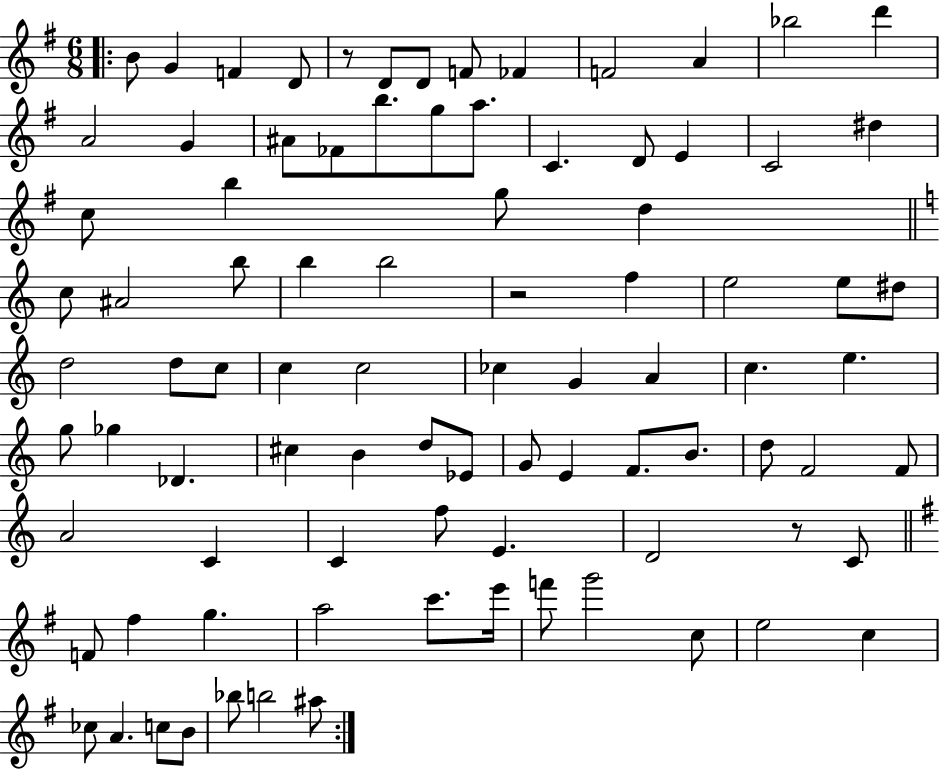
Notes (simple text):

B4/e G4/q F4/q D4/e R/e D4/e D4/e F4/e Fb4/q F4/h A4/q Bb5/h D6/q A4/h G4/q A#4/e Fb4/e B5/e. G5/e A5/e. C4/q. D4/e E4/q C4/h D#5/q C5/e B5/q G5/e D5/q C5/e A#4/h B5/e B5/q B5/h R/h F5/q E5/h E5/e D#5/e D5/h D5/e C5/e C5/q C5/h Cb5/q G4/q A4/q C5/q. E5/q. G5/e Gb5/q Db4/q. C#5/q B4/q D5/e Eb4/e G4/e E4/q F4/e. B4/e. D5/e F4/h F4/e A4/h C4/q C4/q F5/e E4/q. D4/h R/e C4/e F4/e F#5/q G5/q. A5/h C6/e. E6/s F6/e G6/h C5/e E5/h C5/q Cb5/e A4/q. C5/e B4/e Bb5/e B5/h A#5/e